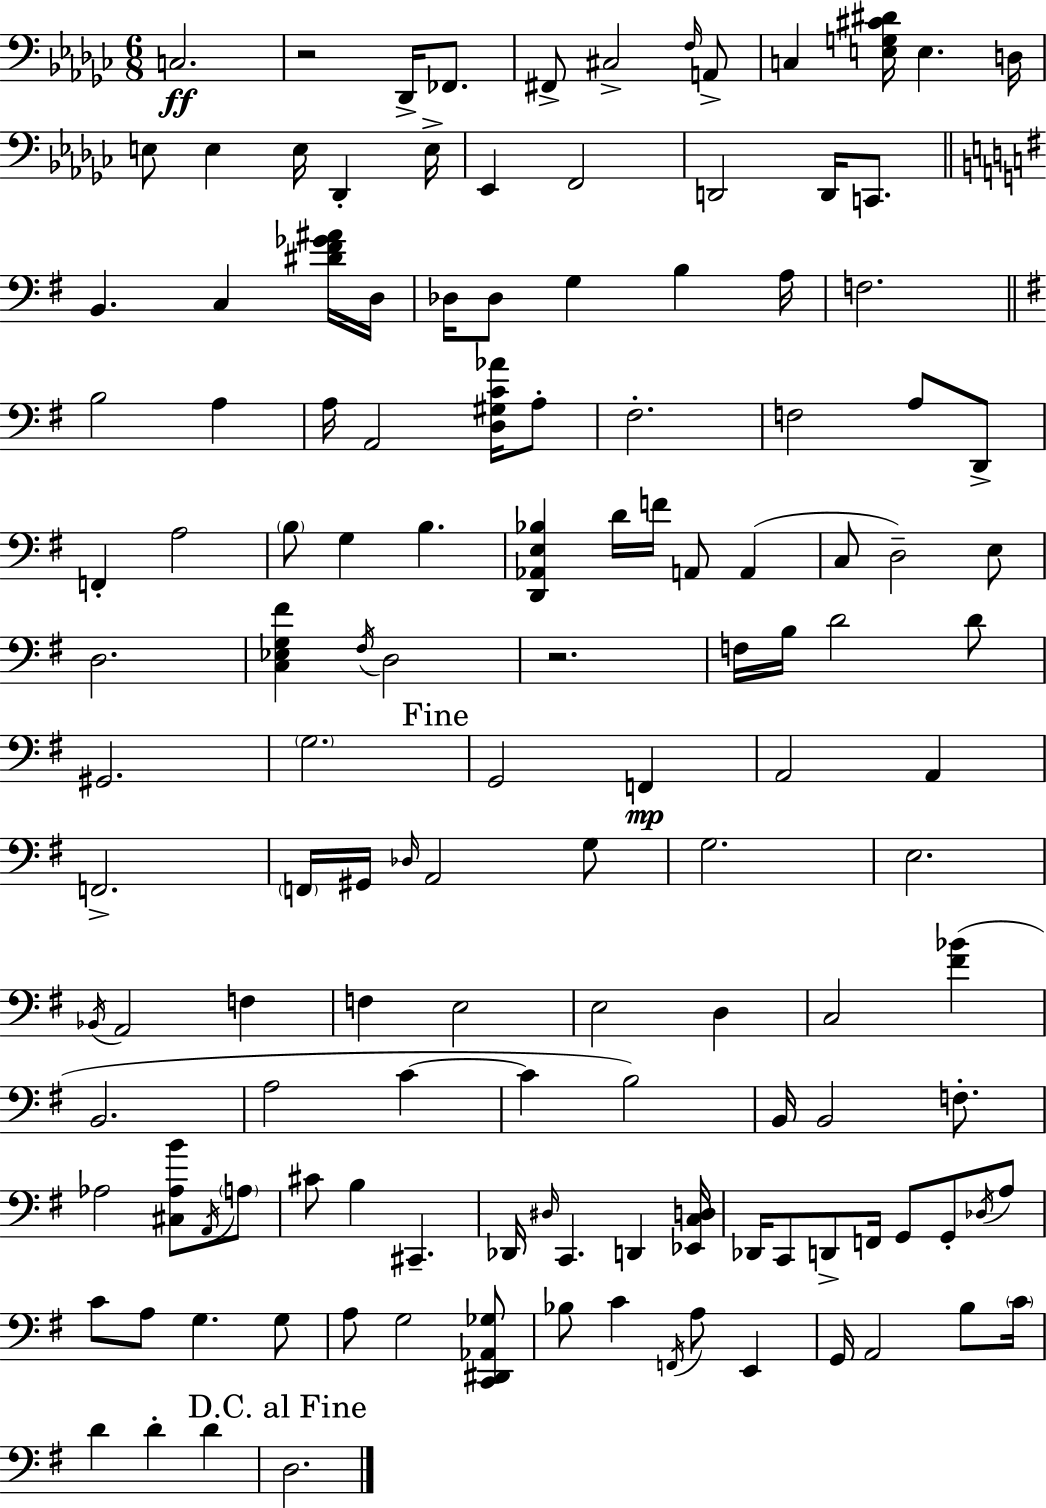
{
  \clef bass
  \numericTimeSignature
  \time 6/8
  \key ees \minor
  c2.\ff | r2 des,16-> fes,8. | fis,8-> cis2-> \grace { f16 } a,8-> | c4 <e g cis' dis'>16 e4. d16 | \break e8 e4 e16 des,4-. e16-> | ees,4 f,2 | d,2 d,16 c,8. | \bar "||" \break \key g \major b,4. c4 <dis' fis' ges' ais'>16 d16 | des16 des8 g4 b4 a16 | f2. | \bar "||" \break \key g \major b2 a4 | a16 a,2 <d gis c' aes'>16 a8-. | fis2.-. | f2 a8 d,8-> | \break f,4-. a2 | \parenthesize b8 g4 b4. | <d, aes, e bes>4 d'16 f'16 a,8 a,4( | c8 d2--) e8 | \break d2. | <c ees g fis'>4 \acciaccatura { fis16 } d2 | r2. | f16 b16 d'2 d'8 | \break gis,2. | \parenthesize g2. | \once \override Score.RehearsalMark.break-visibility = #begin-of-line-invisible \once \override Score.RehearsalMark.self-alignment-X = #RIGHT \mark "Fine" g,2 f,4\mp | a,2 a,4 | \break f,2.-> | \parenthesize f,16 gis,16 \grace { des16 } a,2 g8 | g2. | e2. | \break \acciaccatura { bes,16 } a,2 f4 | f4 e2 | e2 d4 | c2 <fis' bes'>4( | \break b,2. | a2 c'4~ | c'4 b2) | b,16 b,2 f8.-. | \break aes2 <cis aes b'>8 \acciaccatura { a,16 } \parenthesize a8 | cis'8 b4 cis,4.-- | des,16 \grace { dis16 } c,4. d,4 <ees, c d>16 | des,16 c,8 d,8-> f,16 g,8 g,8-. \acciaccatura { des16 } a8 | \break c'8 a8 g4. g8 | a8 g2 <c, dis, aes, ges>8 | bes8 c'4 \acciaccatura { f,16 } a8 e,4 | g,16 a,2 b8 \parenthesize c'16 | \break d'4 d'4-. d'4 | d2. | \once \override Score.RehearsalMark.break-visibility = #begin-of-line-invisible \once \override Score.RehearsalMark.self-alignment-X = #RIGHT \mark "D.C. al Fine" \bar "|."
}